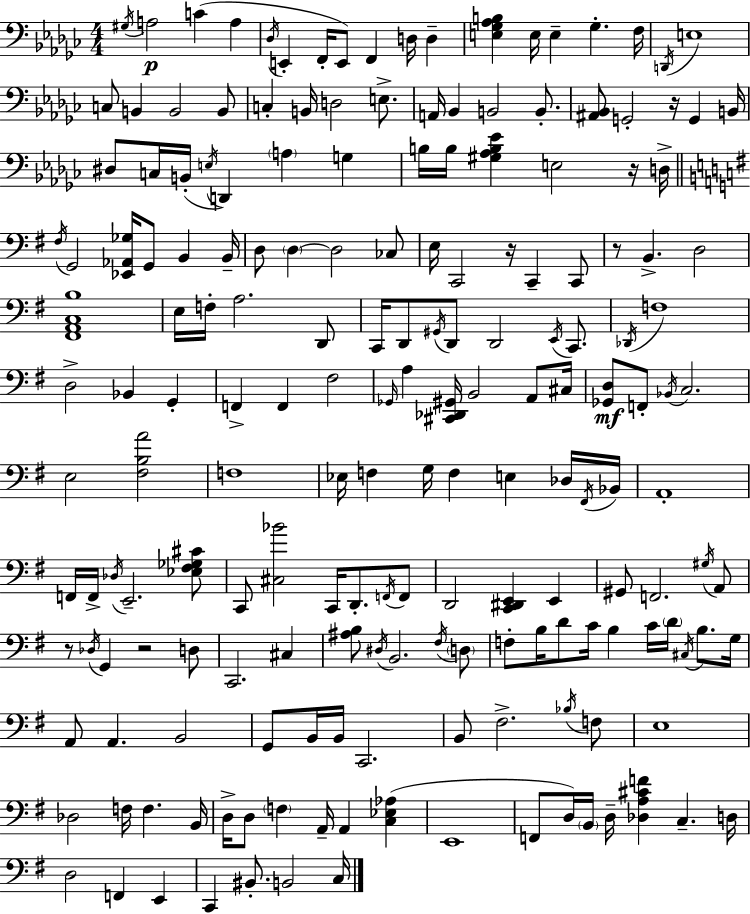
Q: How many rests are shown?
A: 6